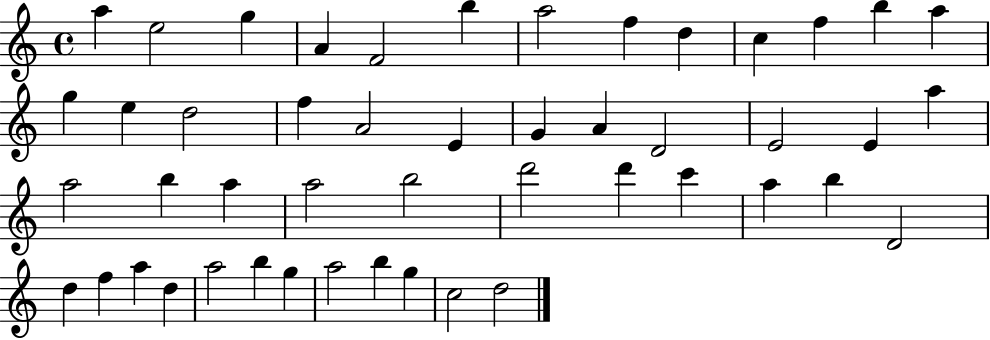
A5/q E5/h G5/q A4/q F4/h B5/q A5/h F5/q D5/q C5/q F5/q B5/q A5/q G5/q E5/q D5/h F5/q A4/h E4/q G4/q A4/q D4/h E4/h E4/q A5/q A5/h B5/q A5/q A5/h B5/h D6/h D6/q C6/q A5/q B5/q D4/h D5/q F5/q A5/q D5/q A5/h B5/q G5/q A5/h B5/q G5/q C5/h D5/h